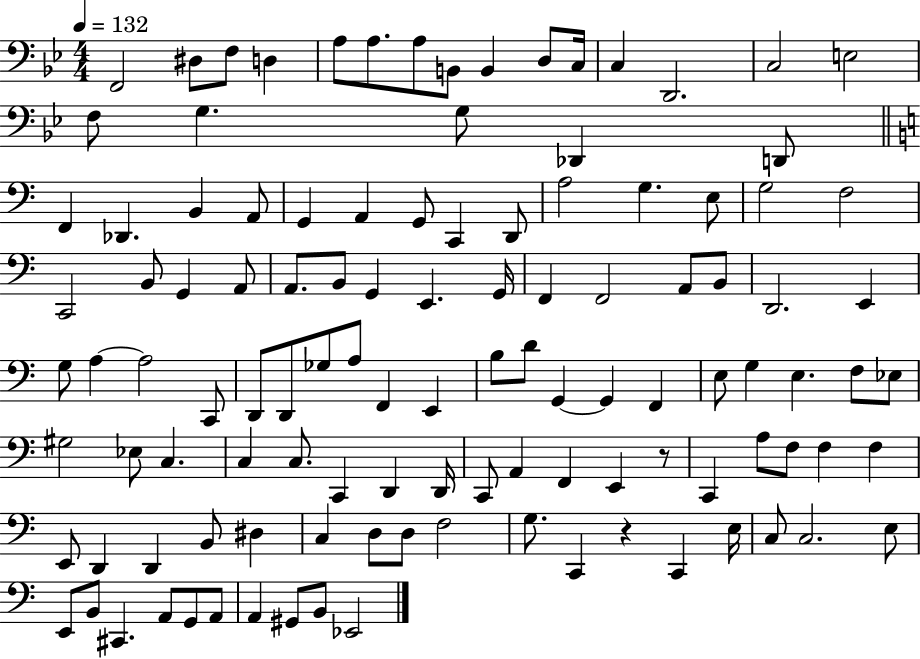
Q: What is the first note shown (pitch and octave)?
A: F2